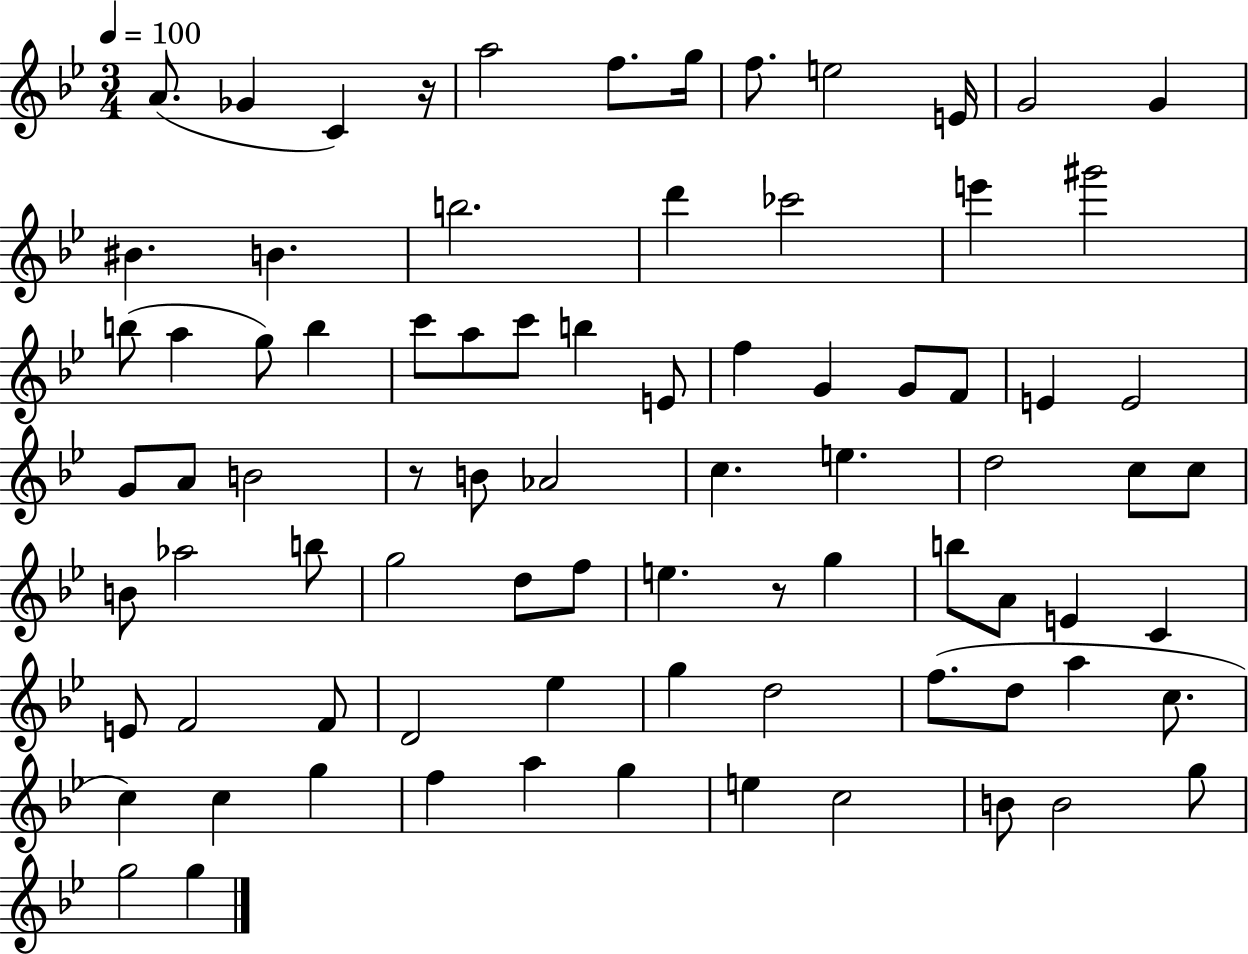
X:1
T:
M:3/4
L:1/8
Q:1/4=100
K:Bb
(A3/2 _G2 C2) z/2 | a4 f3/2 g/2 | f3/2 =e4 =E/2 | G4 G2 |
^B3 =B3 | =b6 | d'2 _c'4 | =e'2 ^g'4 |
(=b a2 g) =b2 | c' a c' =b2 =E | f2 G2 G F | =E2 =E4 |
G A =B4 | z =B _A4 | c3 =e3 | d4 c c |
=B _a4 =b | g4 d f | =e3 z g2 | =b A =E2 C2 |
=E F4 F | D4 e2 | g2 d4 | (f3/2 d a2 c3/2 |
c2) c2 g2 | f2 a2 g2 | =e2 c4 | =B =B4 g |
g4 g2 |]